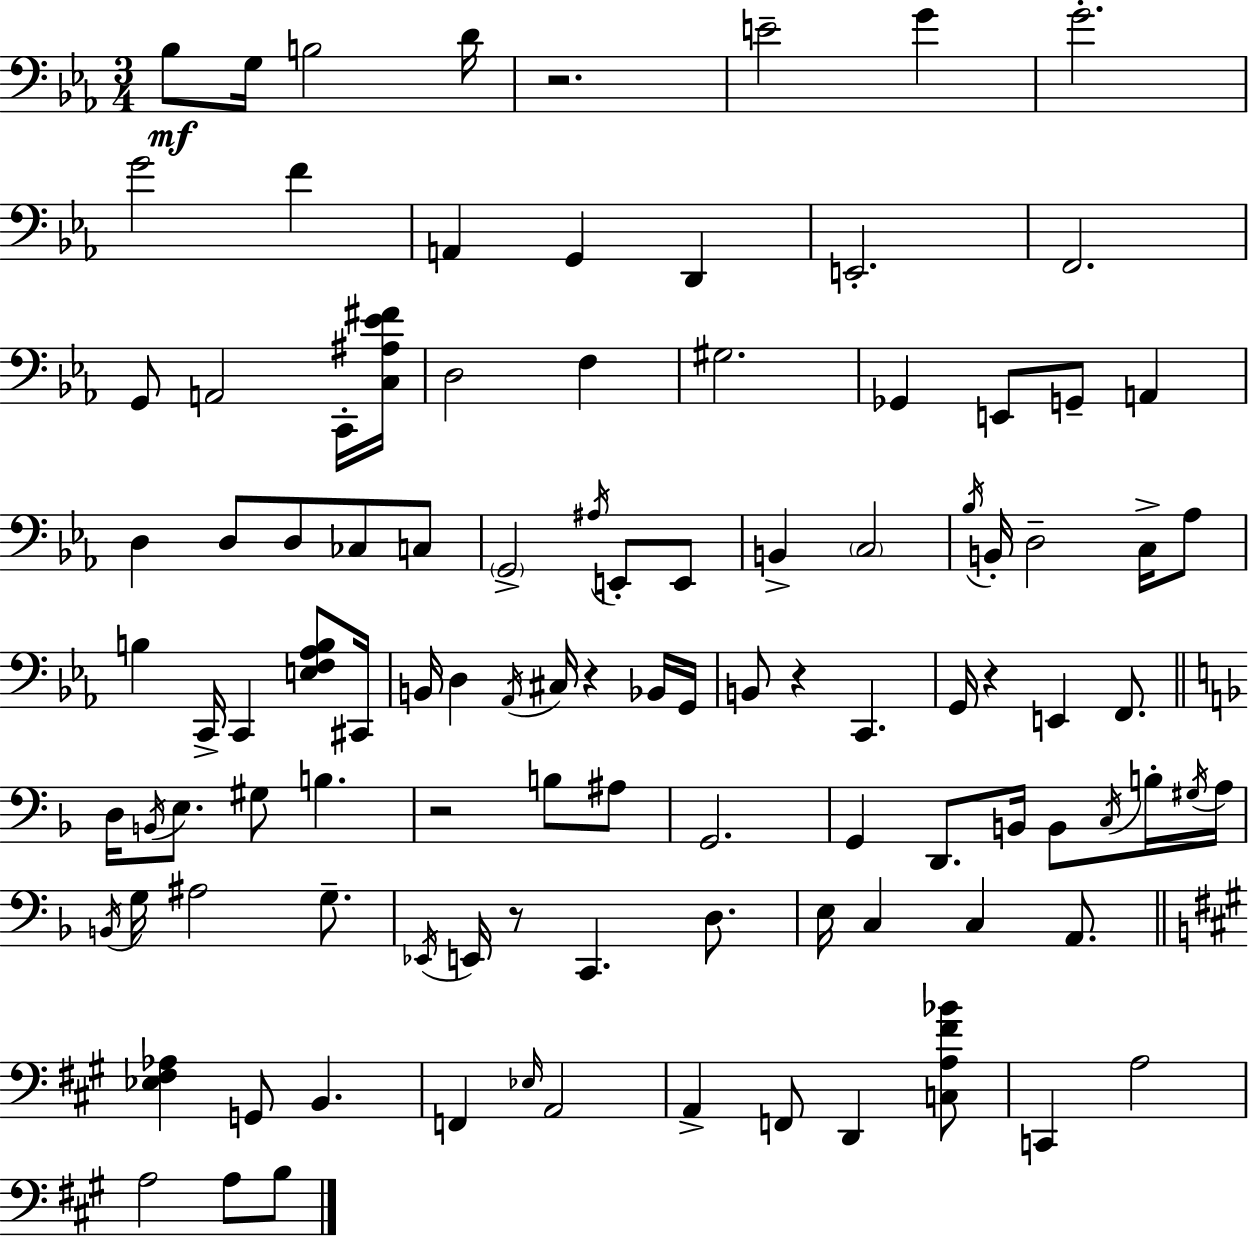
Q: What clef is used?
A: bass